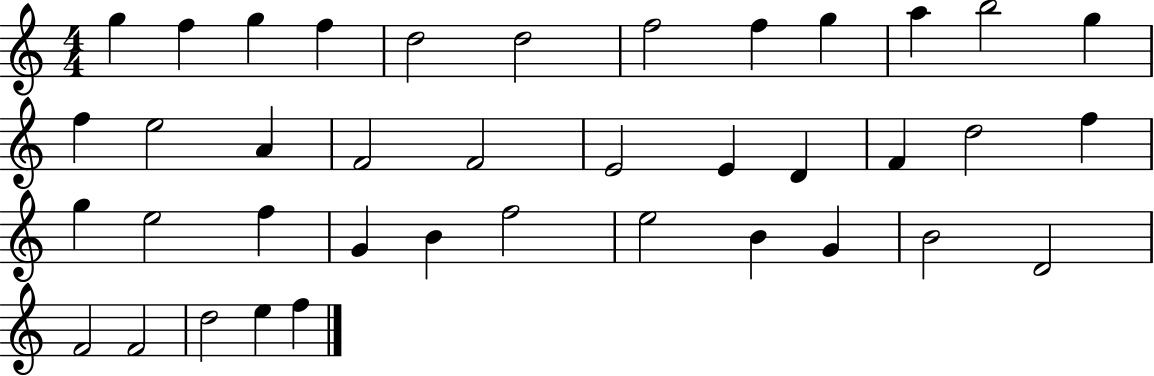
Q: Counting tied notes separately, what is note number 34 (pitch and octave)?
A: D4